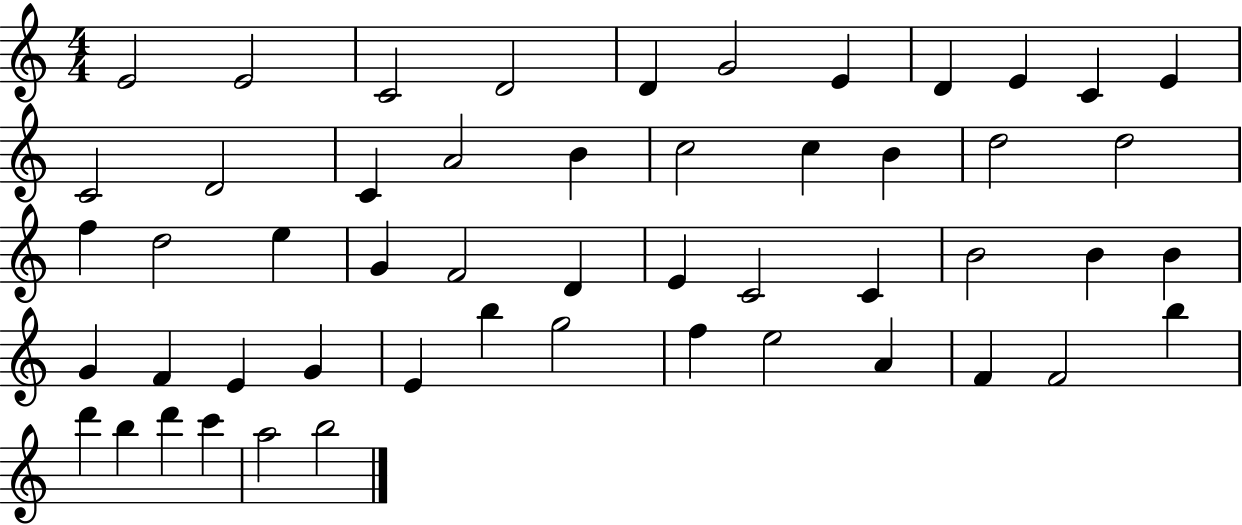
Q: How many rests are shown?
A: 0